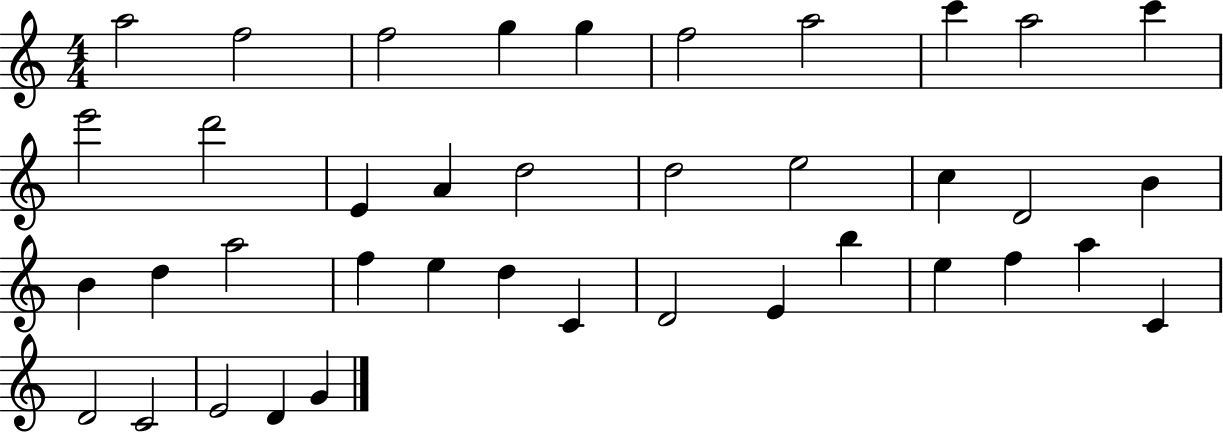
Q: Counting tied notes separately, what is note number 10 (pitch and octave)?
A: C6